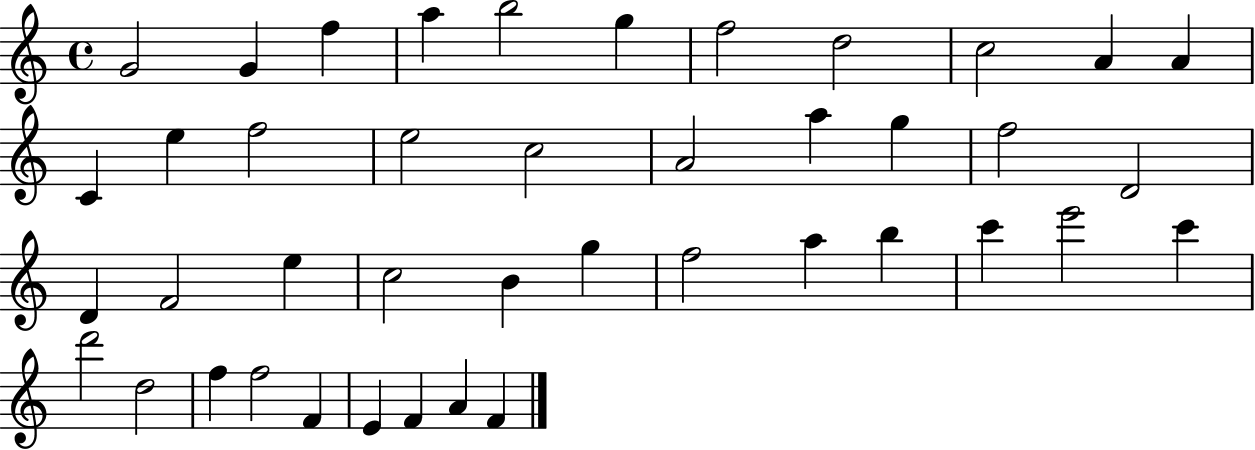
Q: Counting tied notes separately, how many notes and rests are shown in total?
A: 42